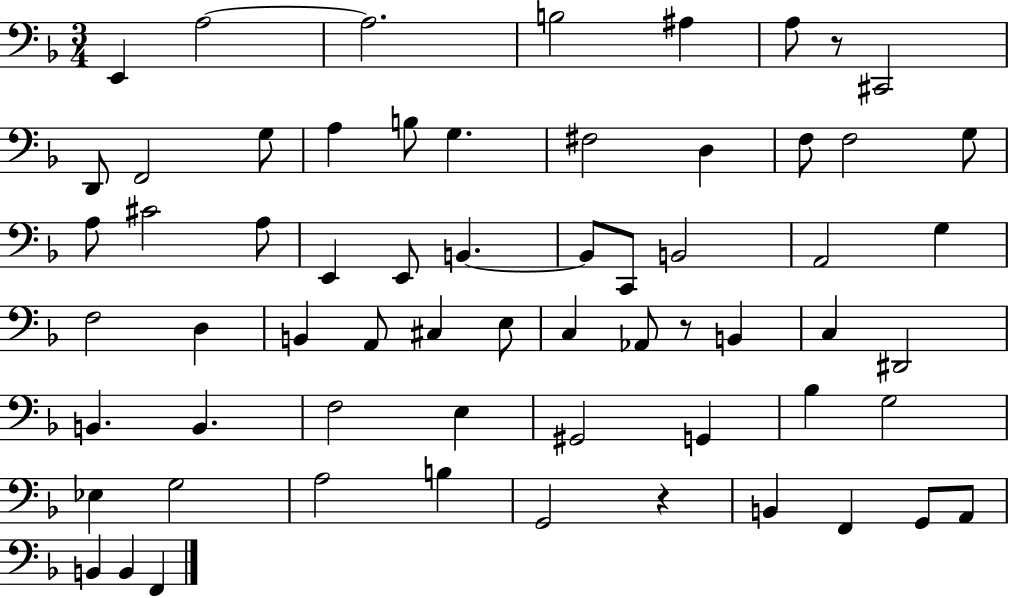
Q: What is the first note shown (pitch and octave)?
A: E2